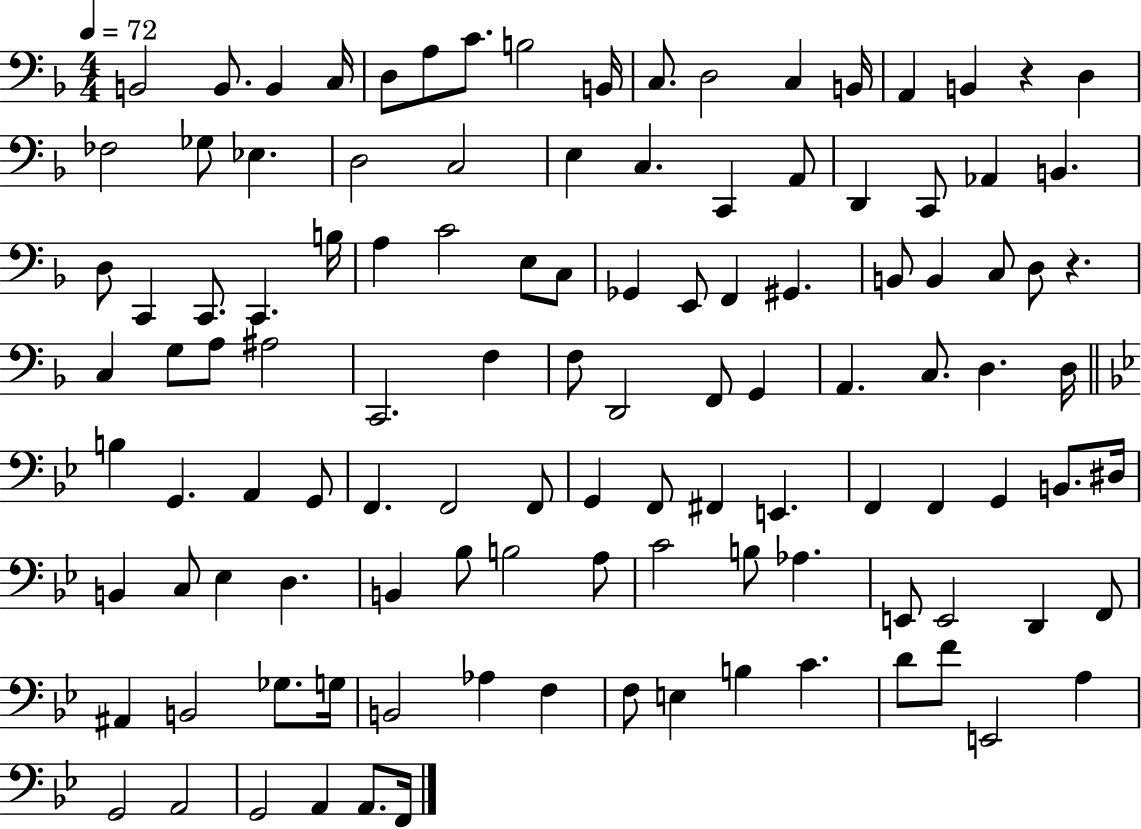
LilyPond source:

{
  \clef bass
  \numericTimeSignature
  \time 4/4
  \key f \major
  \tempo 4 = 72
  b,2 b,8. b,4 c16 | d8 a8 c'8. b2 b,16 | c8. d2 c4 b,16 | a,4 b,4 r4 d4 | \break fes2 ges8 ees4. | d2 c2 | e4 c4. c,4 a,8 | d,4 c,8 aes,4 b,4. | \break d8 c,4 c,8. c,4. b16 | a4 c'2 e8 c8 | ges,4 e,8 f,4 gis,4. | b,8 b,4 c8 d8 r4. | \break c4 g8 a8 ais2 | c,2. f4 | f8 d,2 f,8 g,4 | a,4. c8. d4. d16 | \break \bar "||" \break \key g \minor b4 g,4. a,4 g,8 | f,4. f,2 f,8 | g,4 f,8 fis,4 e,4. | f,4 f,4 g,4 b,8. dis16 | \break b,4 c8 ees4 d4. | b,4 bes8 b2 a8 | c'2 b8 aes4. | e,8 e,2 d,4 f,8 | \break ais,4 b,2 ges8. g16 | b,2 aes4 f4 | f8 e4 b4 c'4. | d'8 f'8 e,2 a4 | \break g,2 a,2 | g,2 a,4 a,8. f,16 | \bar "|."
}